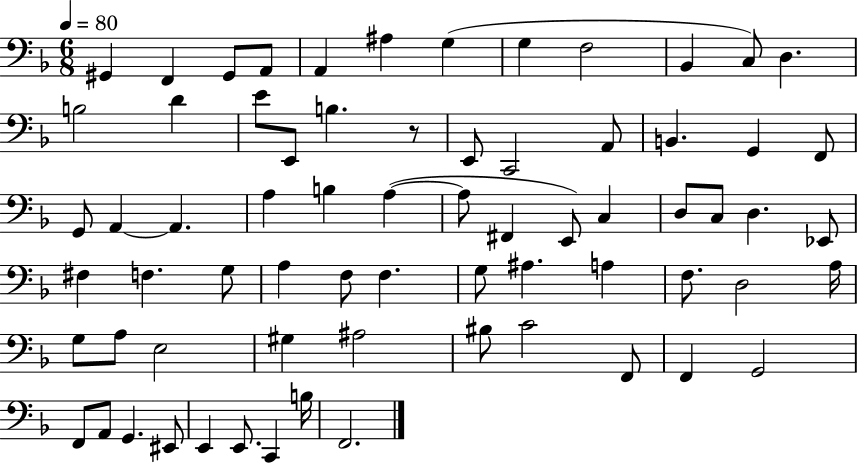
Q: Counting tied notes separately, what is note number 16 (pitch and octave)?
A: E2